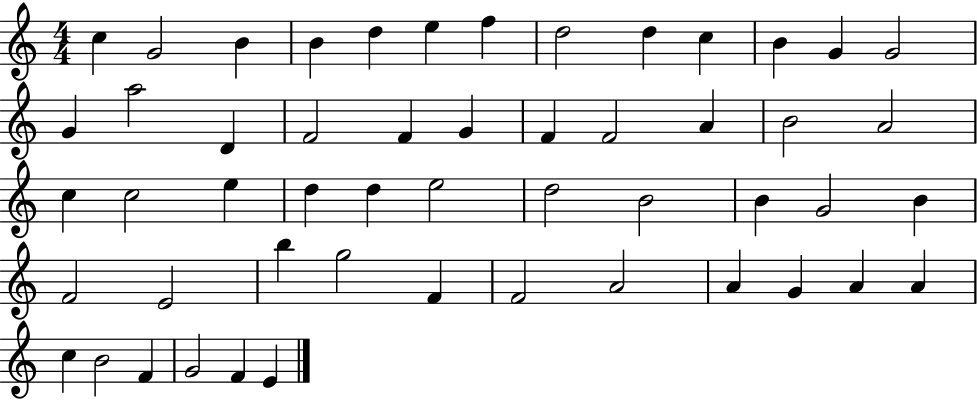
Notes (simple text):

C5/q G4/h B4/q B4/q D5/q E5/q F5/q D5/h D5/q C5/q B4/q G4/q G4/h G4/q A5/h D4/q F4/h F4/q G4/q F4/q F4/h A4/q B4/h A4/h C5/q C5/h E5/q D5/q D5/q E5/h D5/h B4/h B4/q G4/h B4/q F4/h E4/h B5/q G5/h F4/q F4/h A4/h A4/q G4/q A4/q A4/q C5/q B4/h F4/q G4/h F4/q E4/q